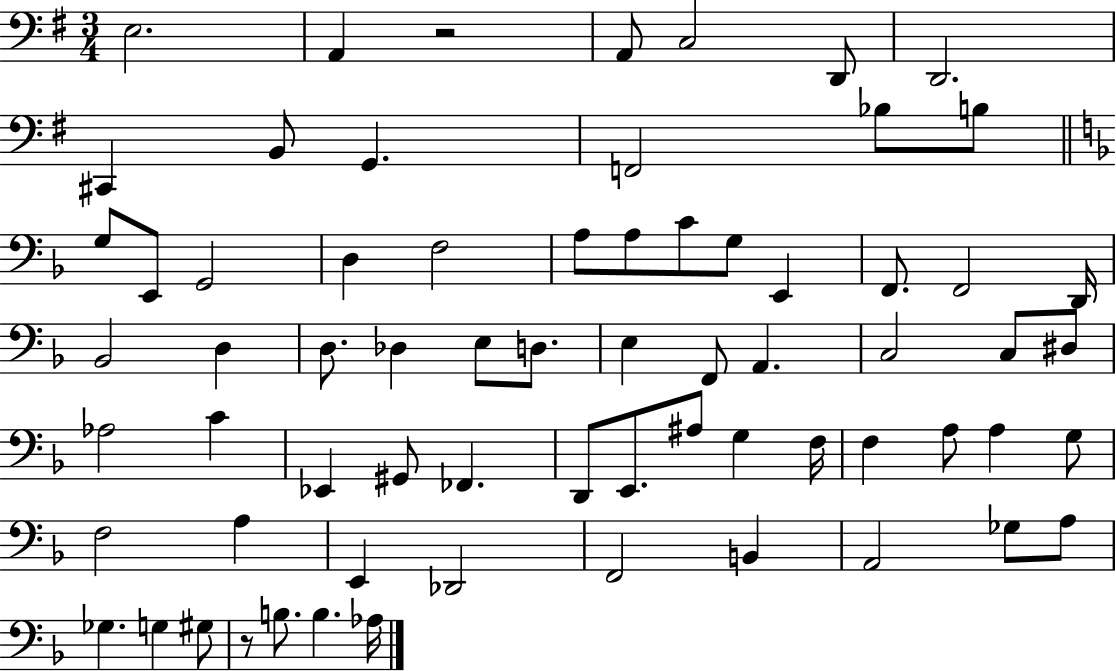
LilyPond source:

{
  \clef bass
  \numericTimeSignature
  \time 3/4
  \key g \major
  e2. | a,4 r2 | a,8 c2 d,8 | d,2. | \break cis,4 b,8 g,4. | f,2 bes8 b8 | \bar "||" \break \key f \major g8 e,8 g,2 | d4 f2 | a8 a8 c'8 g8 e,4 | f,8. f,2 d,16 | \break bes,2 d4 | d8. des4 e8 d8. | e4 f,8 a,4. | c2 c8 dis8 | \break aes2 c'4 | ees,4 gis,8 fes,4. | d,8 e,8. ais8 g4 f16 | f4 a8 a4 g8 | \break f2 a4 | e,4 des,2 | f,2 b,4 | a,2 ges8 a8 | \break ges4. g4 gis8 | r8 b8. b4. aes16 | \bar "|."
}